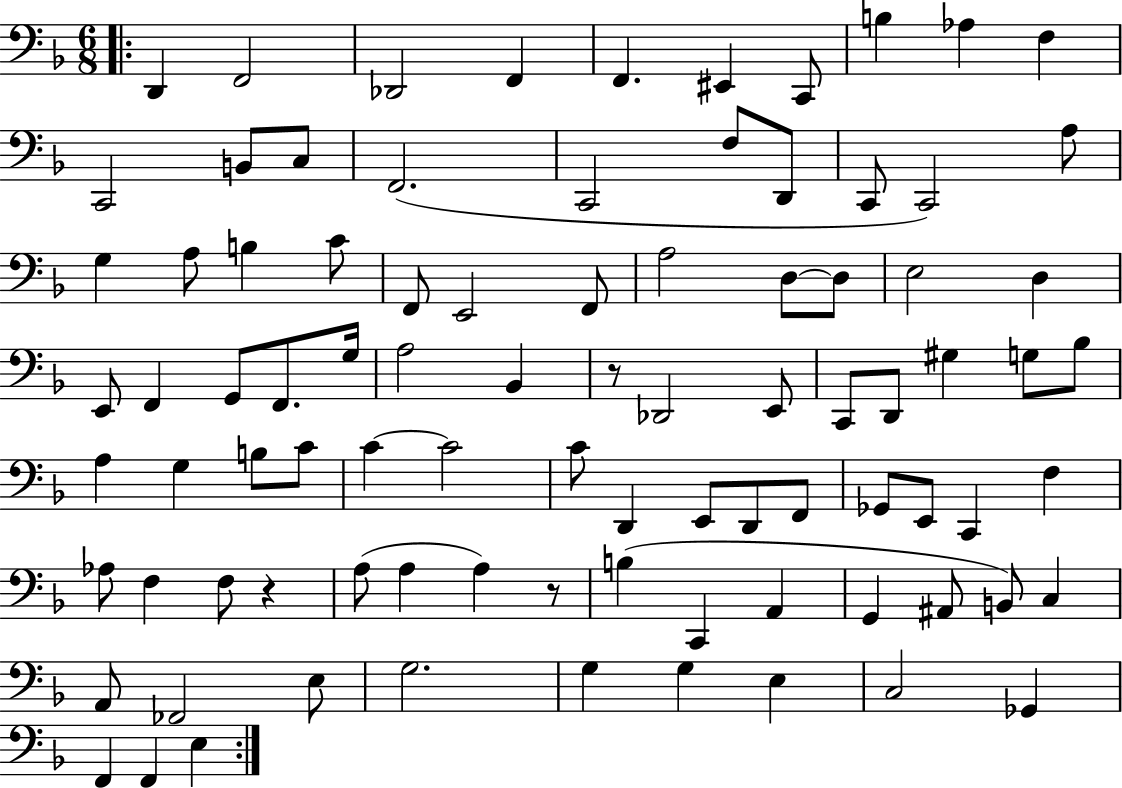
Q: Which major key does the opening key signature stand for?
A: F major